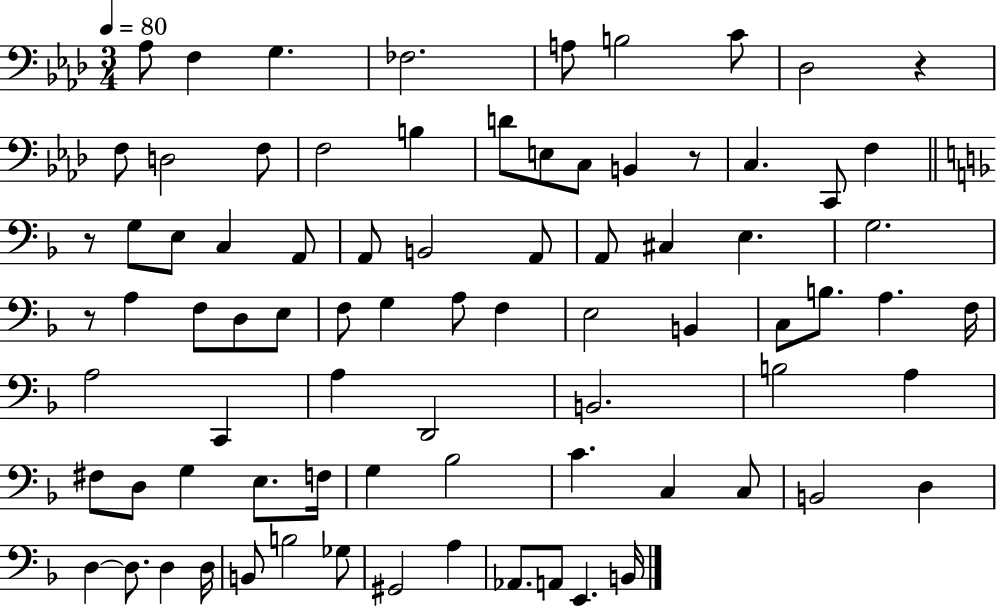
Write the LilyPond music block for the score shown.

{
  \clef bass
  \numericTimeSignature
  \time 3/4
  \key aes \major
  \tempo 4 = 80
  aes8 f4 g4. | fes2. | a8 b2 c'8 | des2 r4 | \break f8 d2 f8 | f2 b4 | d'8 e8 c8 b,4 r8 | c4. c,8 f4 | \break \bar "||" \break \key d \minor r8 g8 e8 c4 a,8 | a,8 b,2 a,8 | a,8 cis4 e4. | g2. | \break r8 a4 f8 d8 e8 | f8 g4 a8 f4 | e2 b,4 | c8 b8. a4. f16 | \break a2 c,4 | a4 d,2 | b,2. | b2 a4 | \break fis8 d8 g4 e8. f16 | g4 bes2 | c'4. c4 c8 | b,2 d4 | \break d4~ d8. d4 d16 | b,8 b2 ges8 | gis,2 a4 | aes,8. a,8 e,4. b,16 | \break \bar "|."
}